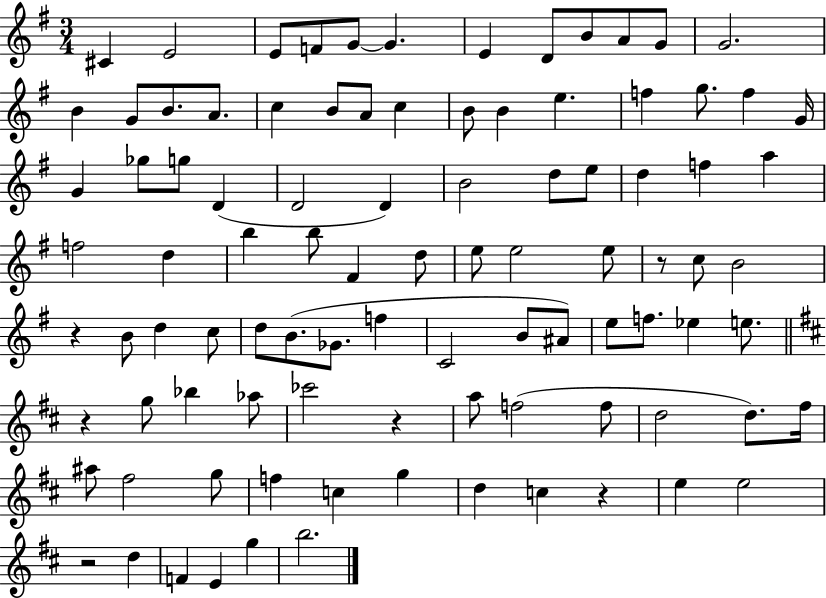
{
  \clef treble
  \numericTimeSignature
  \time 3/4
  \key g \major
  cis'4 e'2 | e'8 f'8 g'8~ g'4. | e'4 d'8 b'8 a'8 g'8 | g'2. | \break b'4 g'8 b'8. a'8. | c''4 b'8 a'8 c''4 | b'8 b'4 e''4. | f''4 g''8. f''4 g'16 | \break g'4 ges''8 g''8 d'4( | d'2 d'4) | b'2 d''8 e''8 | d''4 f''4 a''4 | \break f''2 d''4 | b''4 b''8 fis'4 d''8 | e''8 e''2 e''8 | r8 c''8 b'2 | \break r4 b'8 d''4 c''8 | d''8 b'8.( ges'8. f''4 | c'2 b'8 ais'8) | e''8 f''8. ees''4 e''8. | \break \bar "||" \break \key b \minor r4 g''8 bes''4 aes''8 | ces'''2 r4 | a''8 f''2( f''8 | d''2 d''8.) fis''16 | \break ais''8 fis''2 g''8 | f''4 c''4 g''4 | d''4 c''4 r4 | e''4 e''2 | \break r2 d''4 | f'4 e'4 g''4 | b''2. | \bar "|."
}